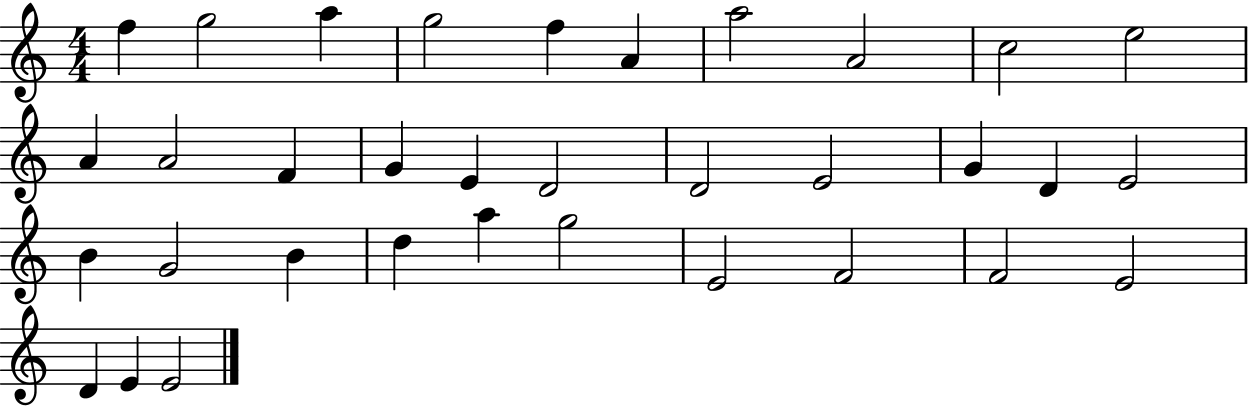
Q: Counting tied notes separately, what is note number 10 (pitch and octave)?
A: E5